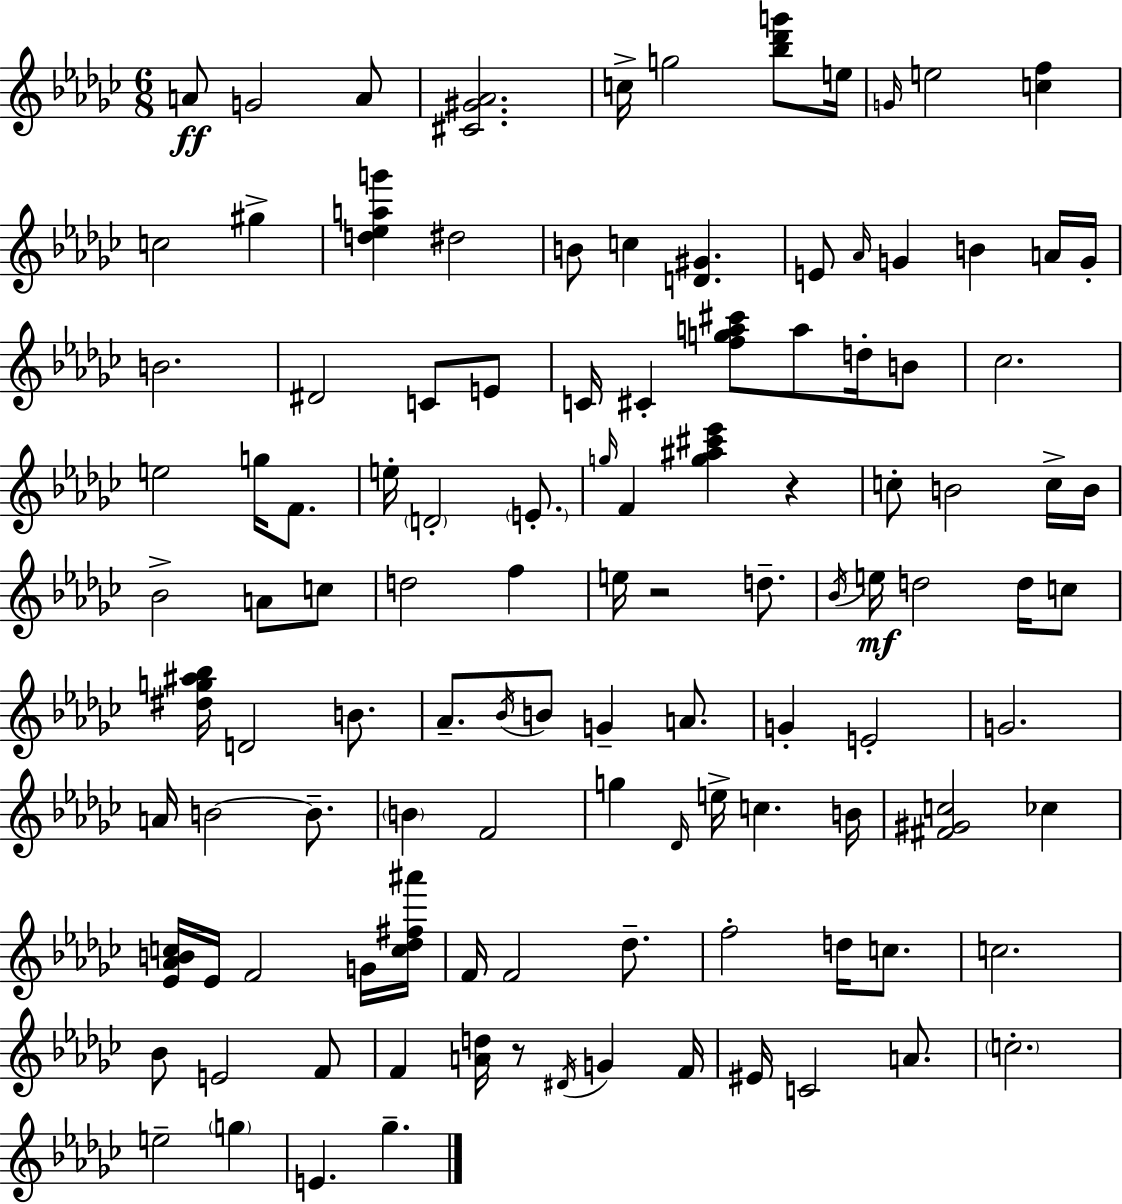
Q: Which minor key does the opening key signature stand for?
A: Eb minor